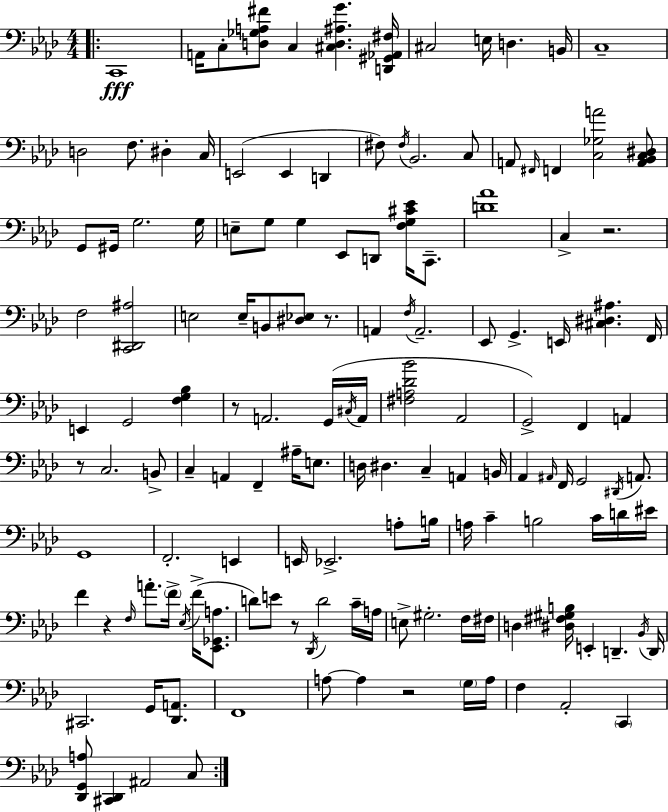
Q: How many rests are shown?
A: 7